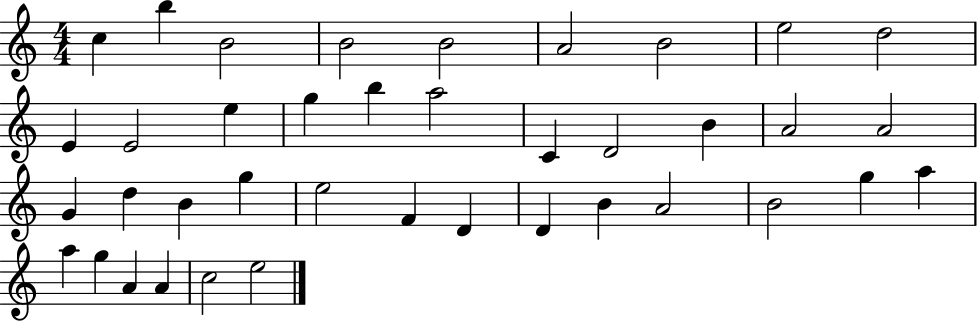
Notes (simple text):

C5/q B5/q B4/h B4/h B4/h A4/h B4/h E5/h D5/h E4/q E4/h E5/q G5/q B5/q A5/h C4/q D4/h B4/q A4/h A4/h G4/q D5/q B4/q G5/q E5/h F4/q D4/q D4/q B4/q A4/h B4/h G5/q A5/q A5/q G5/q A4/q A4/q C5/h E5/h